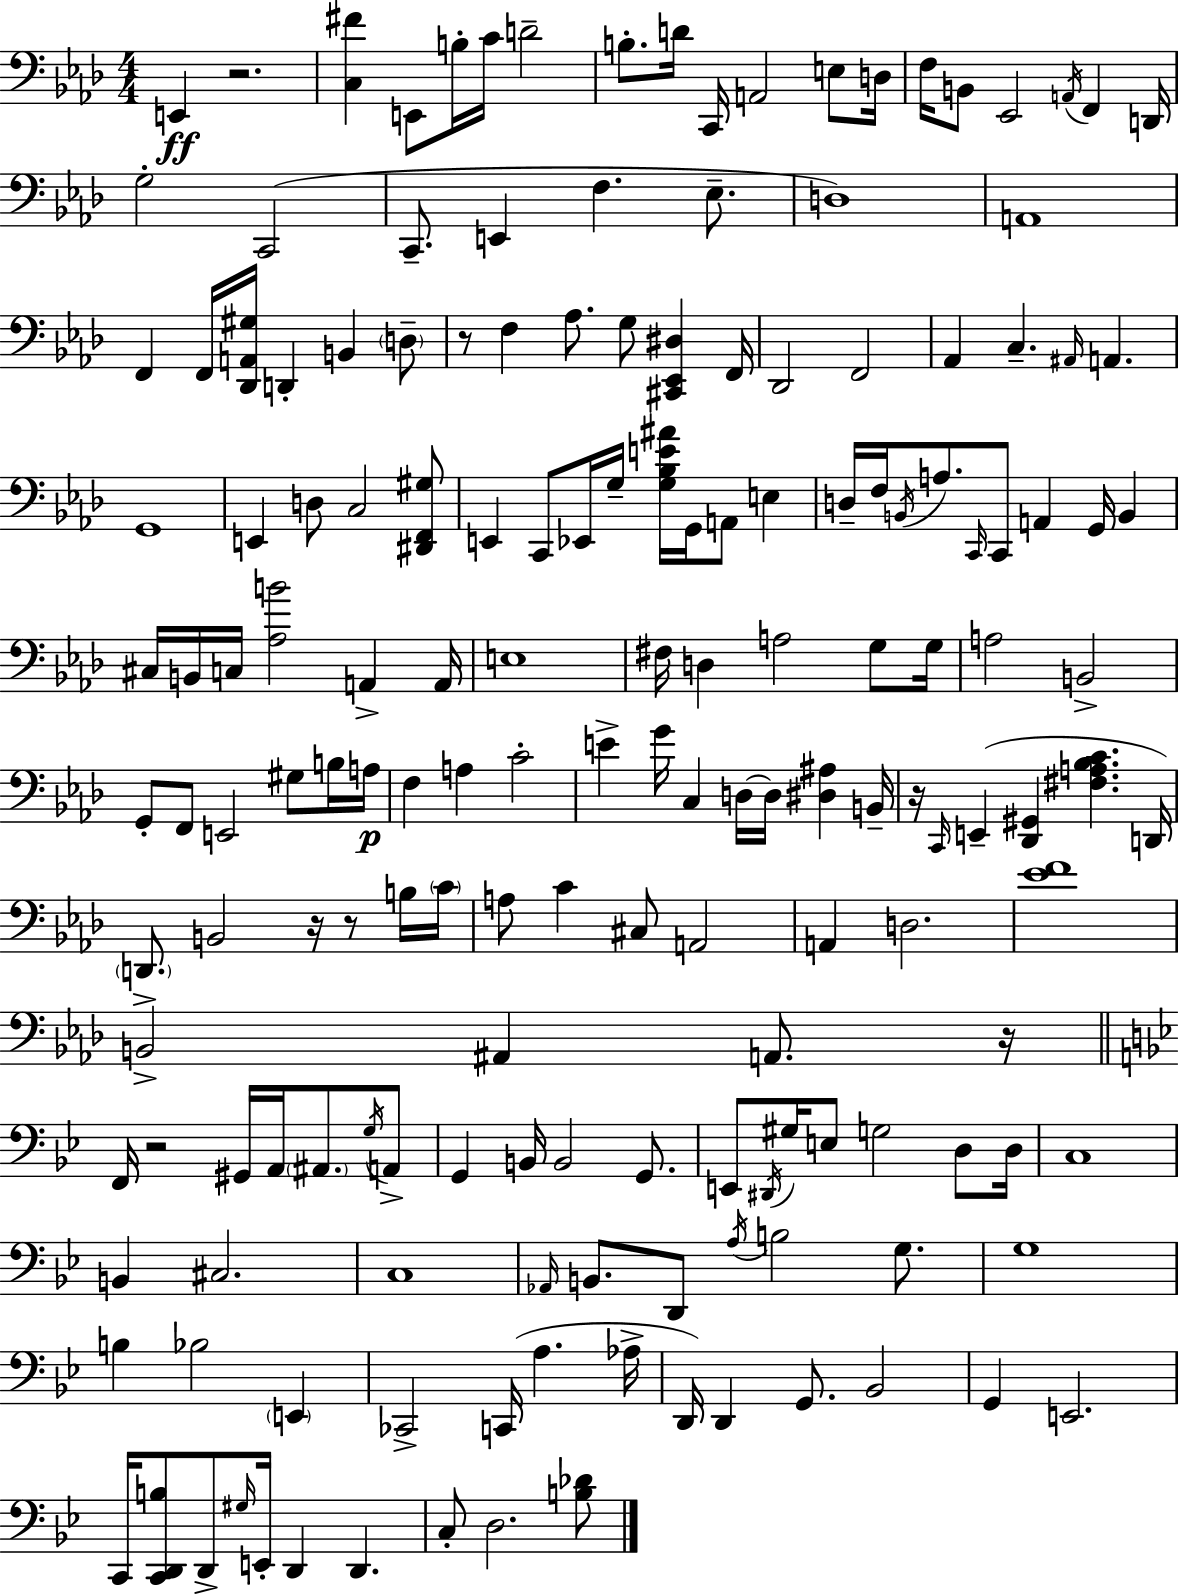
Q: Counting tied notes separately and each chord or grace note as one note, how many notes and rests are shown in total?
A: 172